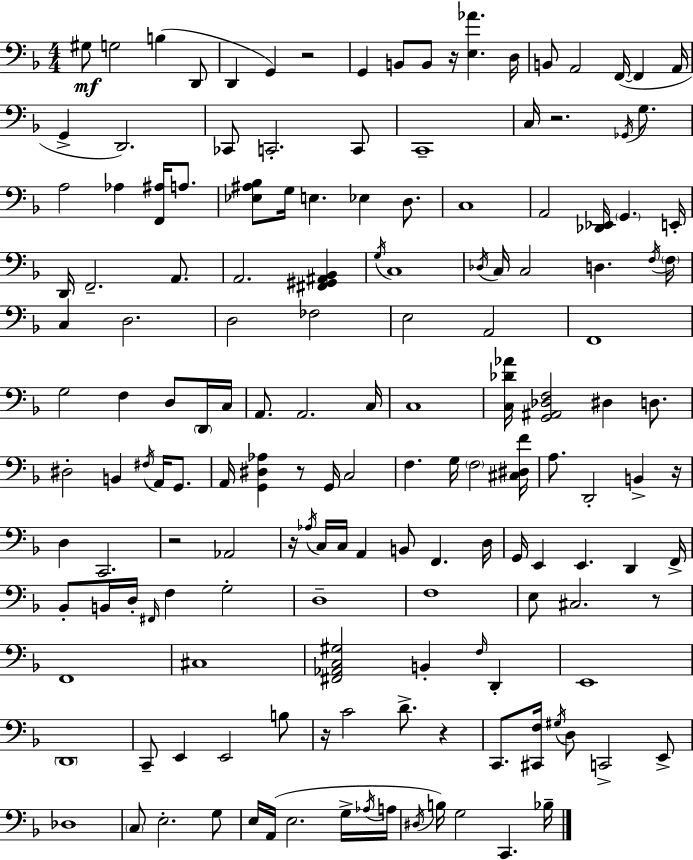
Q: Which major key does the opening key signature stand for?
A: F major